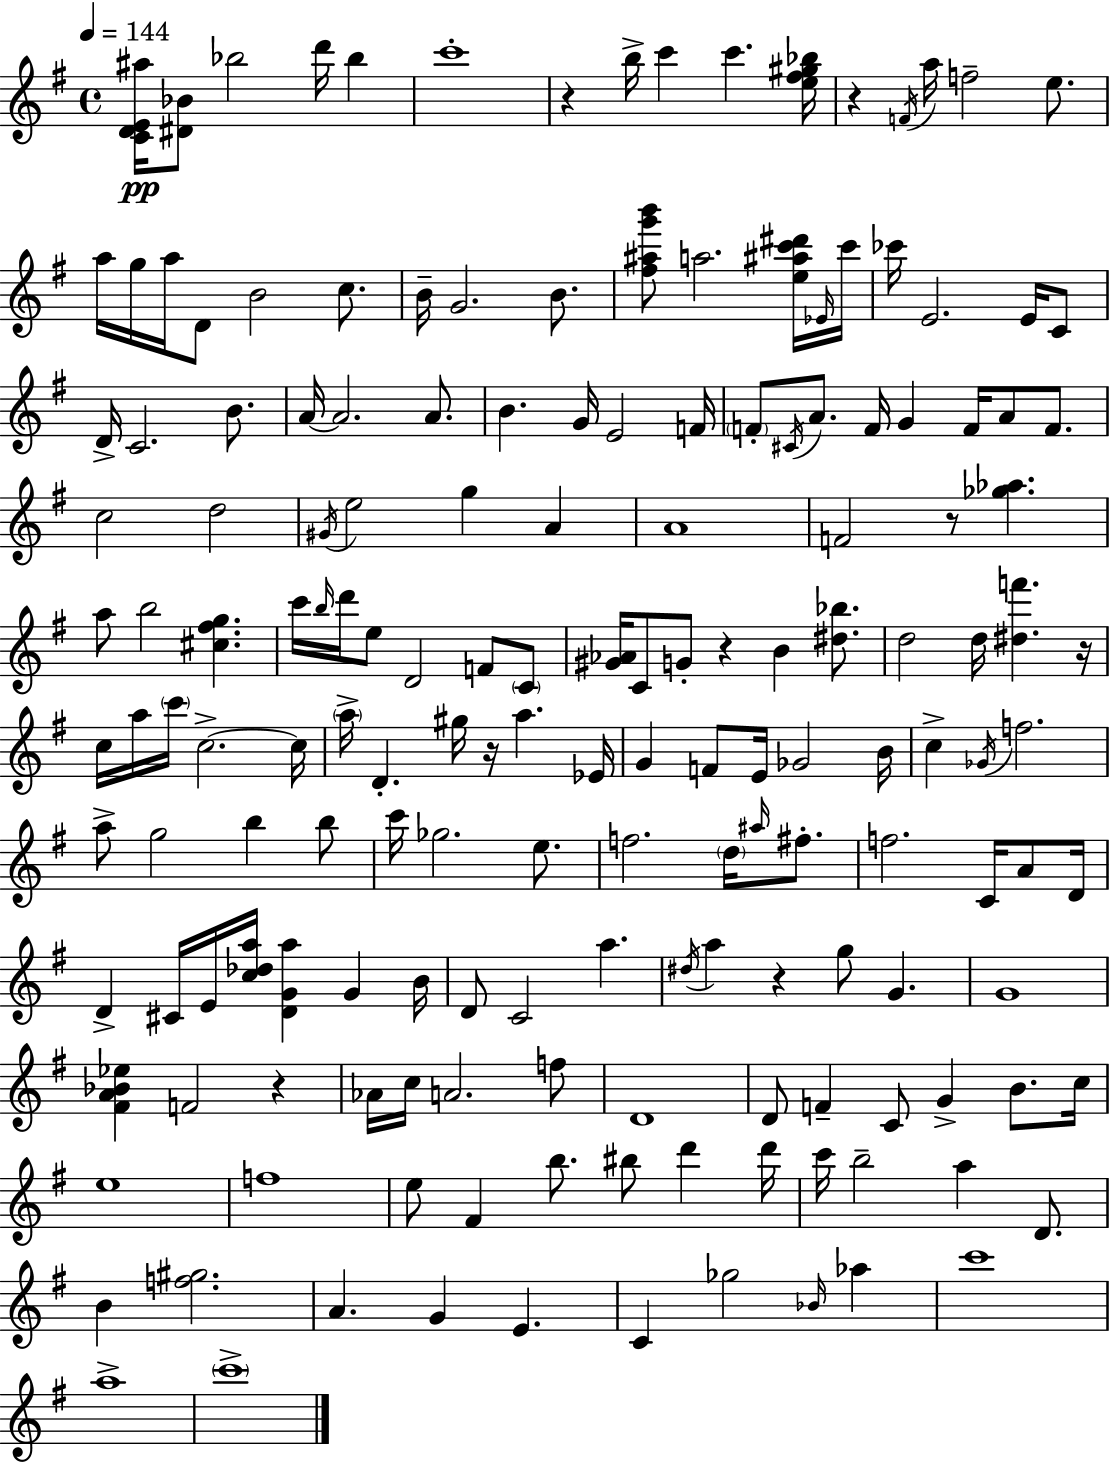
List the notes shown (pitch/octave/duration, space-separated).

[C4,D4,E4,A#5]/s [D#4,Bb4]/e Bb5/h D6/s Bb5/q C6/w R/q B5/s C6/q C6/q. [E5,F#5,G#5,Bb5]/s R/q {F4/s} A5/s F5/h E5/e. A5/s G5/s A5/s D4/e B4/h C5/e. B4/s G4/h. B4/e. [F#5,A#5,G6,B6]/e A5/h. [E5,A#5,C6,D#6]/s {Eb4/s} C6/s Cb6/s E4/h. E4/s C4/e D4/s C4/h. B4/e. A4/s A4/h. A4/e. B4/q. G4/s E4/h F4/s F4/e {C#4/s} A4/e. F4/s G4/q F4/s A4/e F4/e. C5/h D5/h {G#4/s} E5/h G5/q A4/q A4/w F4/h R/e [Gb5,Ab5]/q. A5/e B5/h [C#5,F#5,G5]/q. C6/s {B5/s} D6/s E5/e D4/h F4/e C4/e [G#4,Ab4]/s C4/e G4/e R/q B4/q [D#5,Bb5]/e. D5/h D5/s [D#5,F6]/q. R/s C5/s A5/s C6/s C5/h. C5/s A5/s D4/q. G#5/s R/s A5/q. Eb4/s G4/q F4/e E4/s Gb4/h B4/s C5/q {Gb4/s} F5/h. A5/e G5/h B5/q B5/e C6/s Gb5/h. E5/e. F5/h. D5/s {A#5/s} F#5/e. F5/h. C4/s A4/e D4/s D4/q C#4/s E4/s [C5,Db5,A5]/s [D4,G4,A5]/q G4/q B4/s D4/e C4/h A5/q. {D#5/s} A5/q R/q G5/e G4/q. G4/w [F#4,A4,Bb4,Eb5]/q F4/h R/q Ab4/s C5/s A4/h. F5/e D4/w D4/e F4/q C4/e G4/q B4/e. C5/s E5/w F5/w E5/e F#4/q B5/e. B#5/e D6/q D6/s C6/s B5/h A5/q D4/e. B4/q [F5,G#5]/h. A4/q. G4/q E4/q. C4/q Gb5/h {Bb4/s} Ab5/q C6/w A5/w C6/w